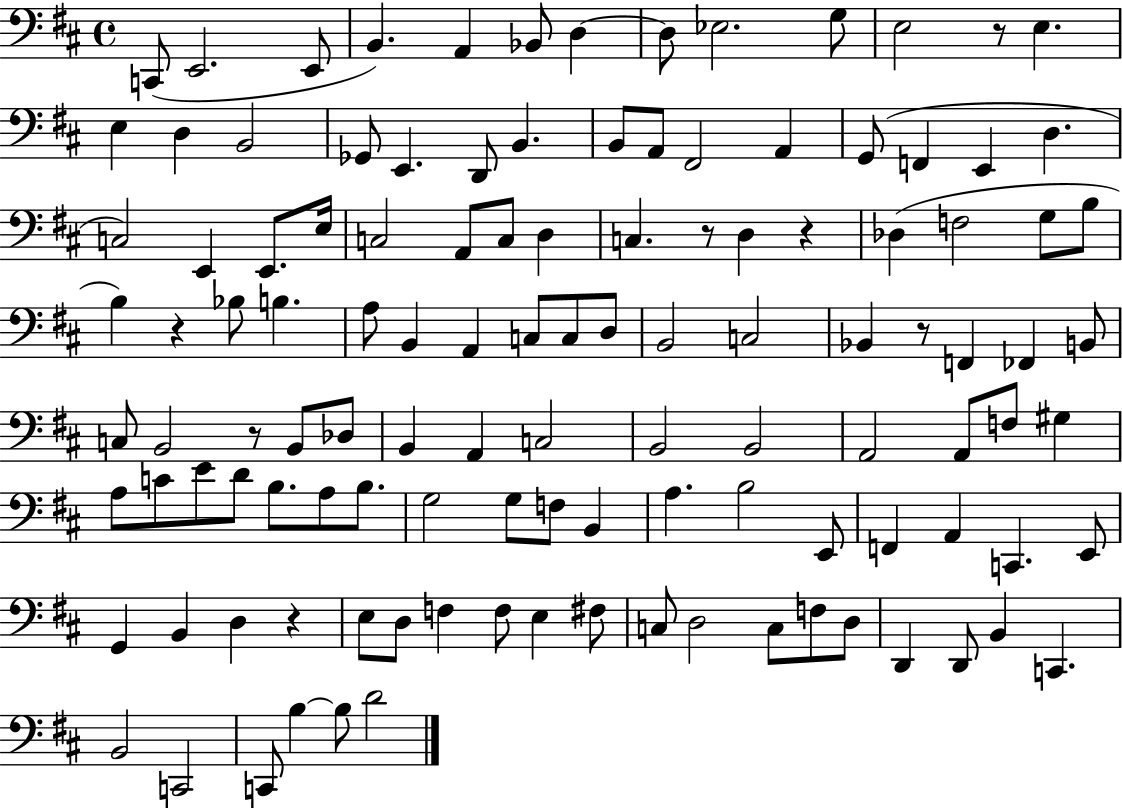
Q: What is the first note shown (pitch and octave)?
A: C2